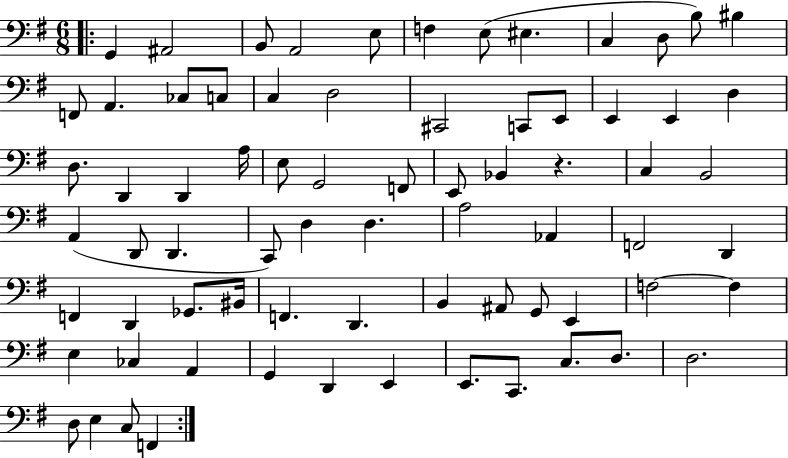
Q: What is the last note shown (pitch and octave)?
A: F2